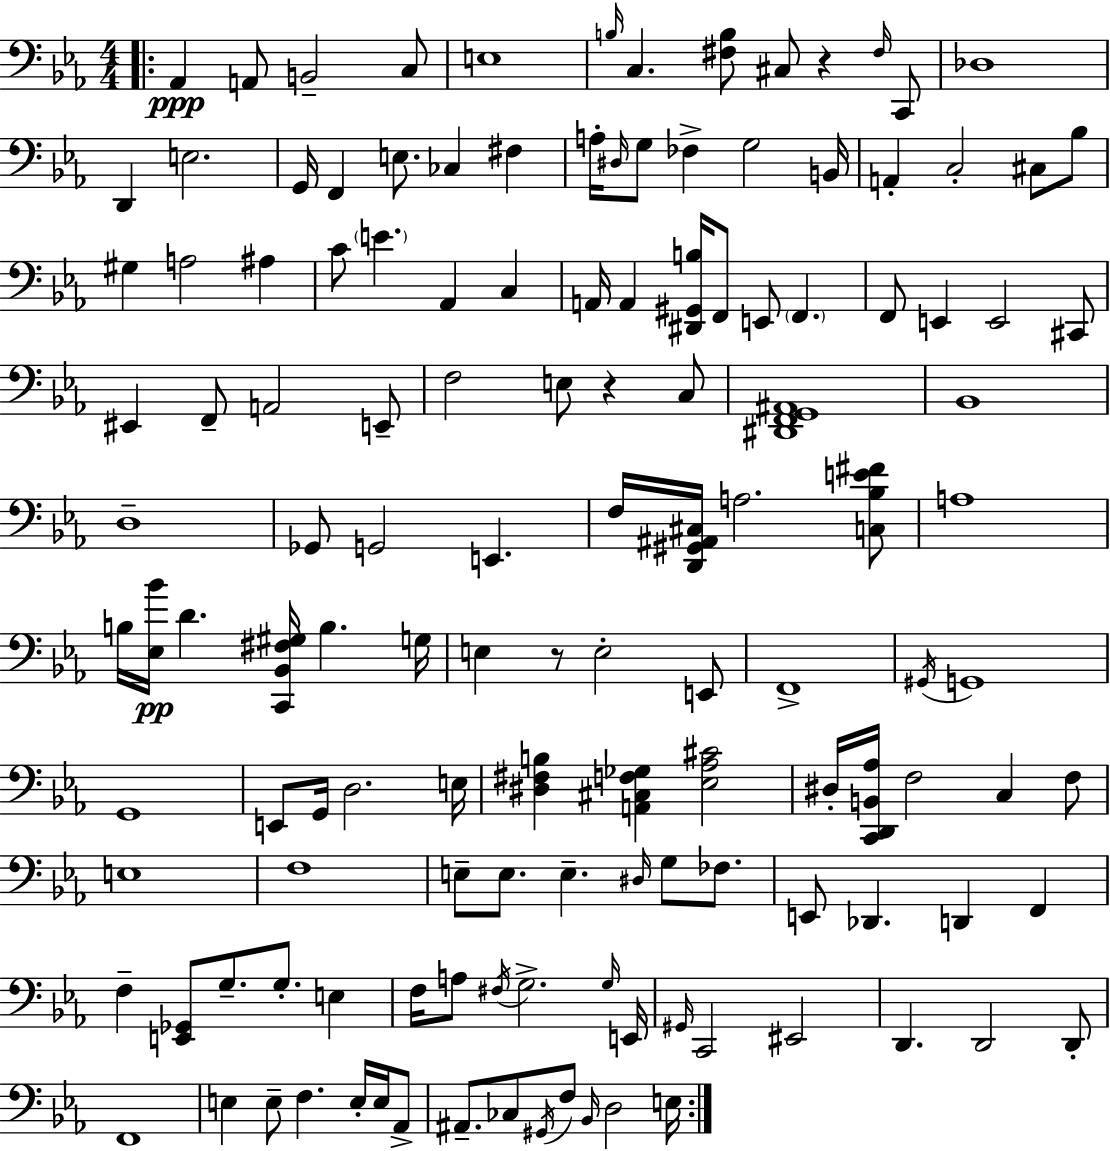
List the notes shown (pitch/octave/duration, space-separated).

Ab2/q A2/e B2/h C3/e E3/w {B3/s} C3/q. [F#3,B3]/e C#3/e R/q {F#3/s} C2/e Db3/w D2/q E3/h. G2/s F2/q E3/e. Cb3/q F#3/q A3/s {D#3/s} G3/e Fb3/q G3/h B2/s A2/q C3/h C#3/e Bb3/e G#3/q A3/h A#3/q C4/e E4/q. Ab2/q C3/q A2/s A2/q [D#2,G#2,B3]/s F2/e E2/e F2/q. F2/e E2/q E2/h C#2/e E#2/q F2/e A2/h E2/e F3/h E3/e R/q C3/e [D#2,F2,G2,A#2]/w Bb2/w D3/w Gb2/e G2/h E2/q. F3/s [D2,G#2,A#2,C#3]/s A3/h. [C3,Bb3,E4,F#4]/e A3/w B3/s [Eb3,Bb4]/s D4/q. [C2,Bb2,F#3,G#3]/s B3/q. G3/s E3/q R/e E3/h E2/e F2/w {G#2/s} G2/w G2/w E2/e G2/s D3/h. E3/s [D#3,F#3,B3]/q [A2,C#3,F3,Gb3]/q [Eb3,Ab3,C#4]/h D#3/s [C2,D2,B2,Ab3]/s F3/h C3/q F3/e E3/w F3/w E3/e E3/e. E3/q. {D#3/s} G3/e Fb3/e. E2/e Db2/q. D2/q F2/q F3/q [E2,Gb2]/e G3/e. G3/e. E3/q F3/s A3/e {F#3/s} G3/h. {G3/s} E2/s {G#2/s} C2/h E#2/h D2/q. D2/h D2/e F2/w E3/q E3/e F3/q. E3/s E3/s Ab2/e A#2/e. Cb3/e {G#2/s} F3/e {Bb2/s} D3/h E3/s